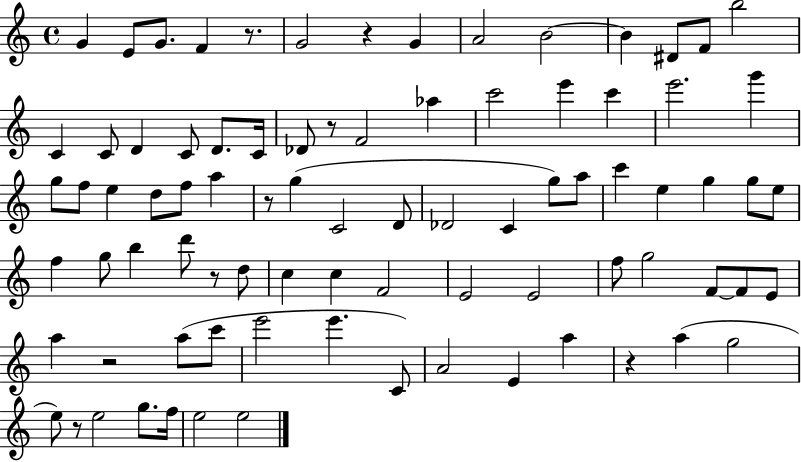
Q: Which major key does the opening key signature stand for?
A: C major